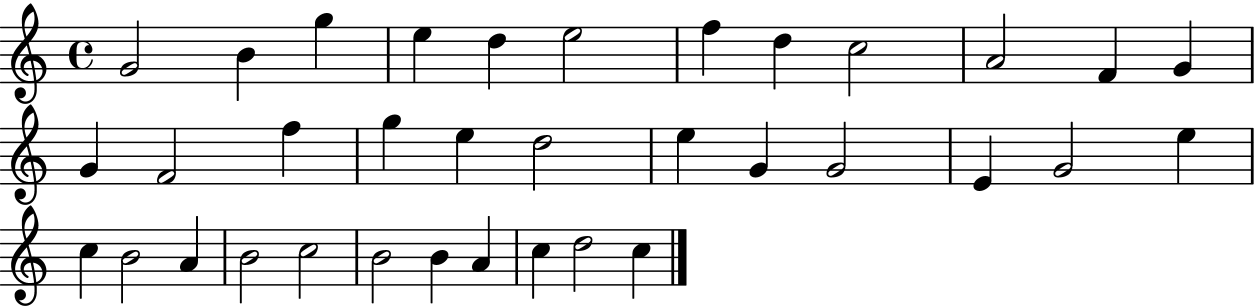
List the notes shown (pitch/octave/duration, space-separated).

G4/h B4/q G5/q E5/q D5/q E5/h F5/q D5/q C5/h A4/h F4/q G4/q G4/q F4/h F5/q G5/q E5/q D5/h E5/q G4/q G4/h E4/q G4/h E5/q C5/q B4/h A4/q B4/h C5/h B4/h B4/q A4/q C5/q D5/h C5/q